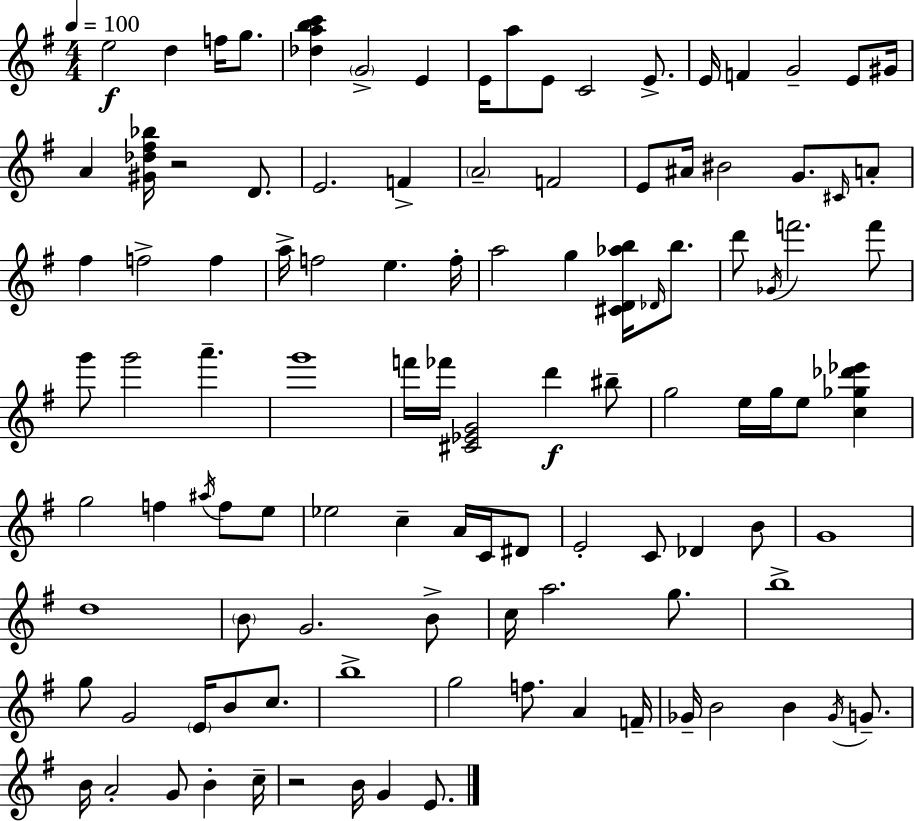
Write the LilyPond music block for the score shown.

{
  \clef treble
  \numericTimeSignature
  \time 4/4
  \key g \major
  \tempo 4 = 100
  e''2\f d''4 f''16 g''8. | <des'' a'' b'' c'''>4 \parenthesize g'2-> e'4 | e'16 a''8 e'8 c'2 e'8.-> | e'16 f'4 g'2-- e'8 gis'16 | \break a'4 <gis' des'' fis'' bes''>16 r2 d'8. | e'2. f'4-> | \parenthesize a'2-- f'2 | e'8 ais'16 bis'2 g'8. \grace { cis'16 } a'8-. | \break fis''4 f''2-> f''4 | a''16-> f''2 e''4. f''16-. | a''2 g''4 <cis' d' aes'' b''>16 \grace { des'16 } b''8. | d'''8 \acciaccatura { ges'16 } f'''2. f'''8 | \break g'''8 g'''2 a'''4.-- | g'''1 | f'''16 fes'''16 <cis' ees' g'>2 d'''4\f bis''8-- | g''2 e''16 g''16 e''8 <c'' ges'' des''' ees'''>4 | \break g''2 f''4 \acciaccatura { ais''16 } f''8 e''8 | ees''2 c''4-- a'16 c'16 dis'8 | e'2-. c'8 des'4 b'8 | g'1 | \break d''1 | \parenthesize b'8 g'2. b'8-> | c''16 a''2. g''8. | b''1-> | \break g''8 g'2 \parenthesize e'16 b'8 c''8. | b''1-> | g''2 f''8. a'4 f'16-- | ges'16-- b'2 b'4 \acciaccatura { ges'16 } g'8.-- | \break b'16 a'2-. g'8 b'4-. c''16-- | r2 b'16 g'4 e'8. | \bar "|."
}